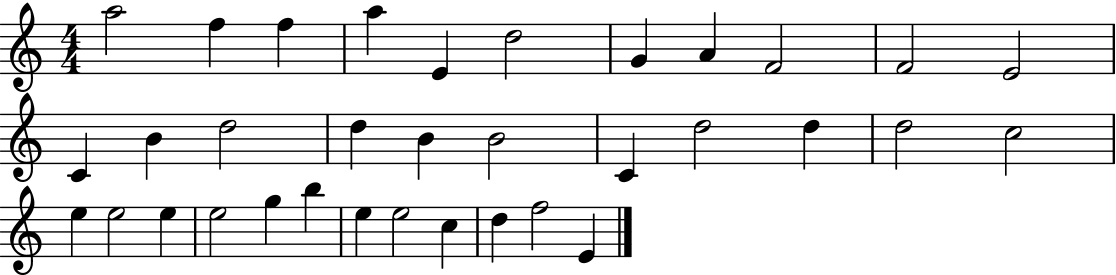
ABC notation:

X:1
T:
M:4/4
L:1/8
K:C
a4 f2 f2 | a2 E2 d4 | G2 A2 F4 | F4 E4 |
C2 B2 d4 | d2 B2 B4 | C2 d4 d2 | d4 c4 |
e2 e4 e2 | e4 g2 b2 | e2 e4 c2 | d2 f4 E2 |]